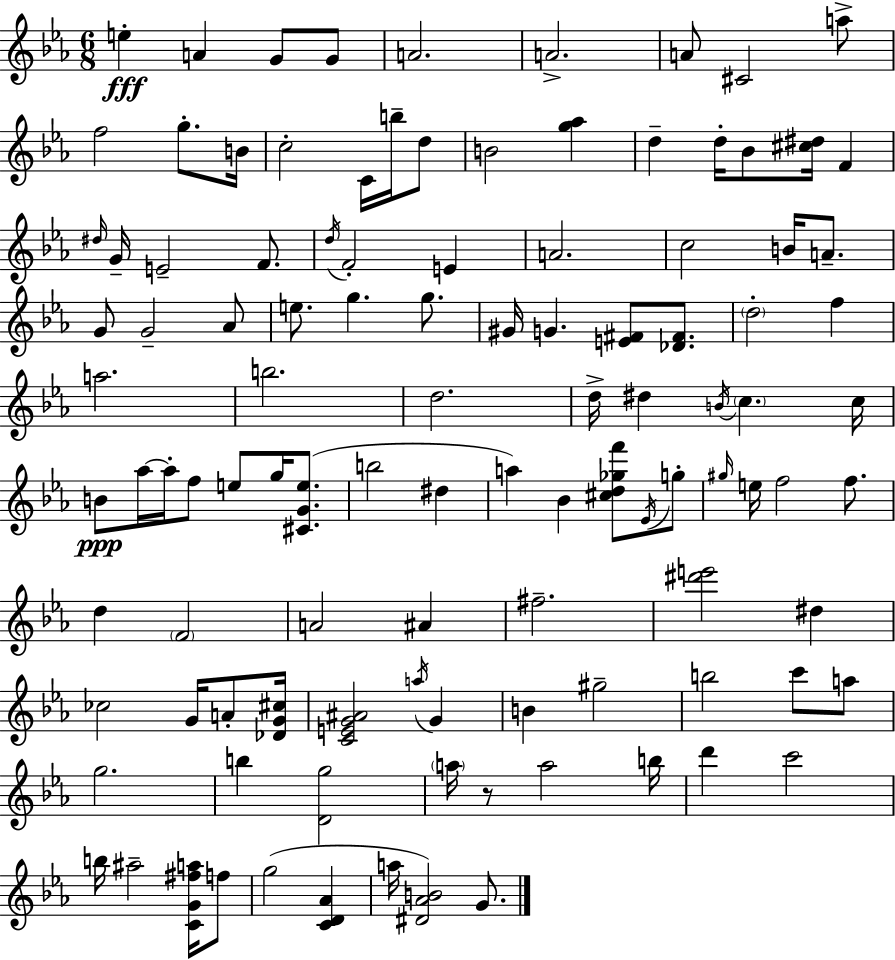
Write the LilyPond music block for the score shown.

{
  \clef treble
  \numericTimeSignature
  \time 6/8
  \key ees \major
  e''4-.\fff a'4 g'8 g'8 | a'2. | a'2.-> | a'8 cis'2 a''8-> | \break f''2 g''8.-. b'16 | c''2-. c'16 b''16-- d''8 | b'2 <g'' aes''>4 | d''4-- d''16-. bes'8 <cis'' dis''>16 f'4 | \break \grace { dis''16 } g'16-- e'2-- f'8. | \acciaccatura { d''16 } f'2-. e'4 | a'2. | c''2 b'16 a'8.-- | \break g'8 g'2-- aes'8 | e''8. g''4. g''8. | gis'16 g'4. <e' fis'>8 <des' fis'>8. | \parenthesize d''2-. f''4 | \break a''2. | b''2. | d''2. | d''16-> dis''4 \acciaccatura { b'16 } \parenthesize c''4. c''16 | \break b'8\ppp aes''16~ aes''16-. f''8 e''8 g''16 <cis' g' e''>8.( | b''2 dis''4 | a''4) bes'4 <cis'' d'' ges'' f'''>8 \acciaccatura { ees'16 } g''8-. | \grace { gis''16 } e''16 f''2 f''8. | \break d''4 \parenthesize f'2 | a'2 ais'4 | fis''2.-- | <dis''' e'''>2 dis''4 | \break ces''2 g'16 a'8-. <des' g' cis''>16 | <c' e' g' ais'>2 \acciaccatura { a''16 } g'4 | b'4 gis''2-- | b''2 c'''8 a''8 | \break g''2. | b''4 <d' g''>2 | \parenthesize a''16 r8 a''2 b''16 | d'''4 c'''2 | \break b''16 ais''2-- <c' g' fis'' a''>16 f''8 | g''2( <c' d' aes'>4 | a''16 <dis' aes' b'>2) g'8. | \bar "|."
}